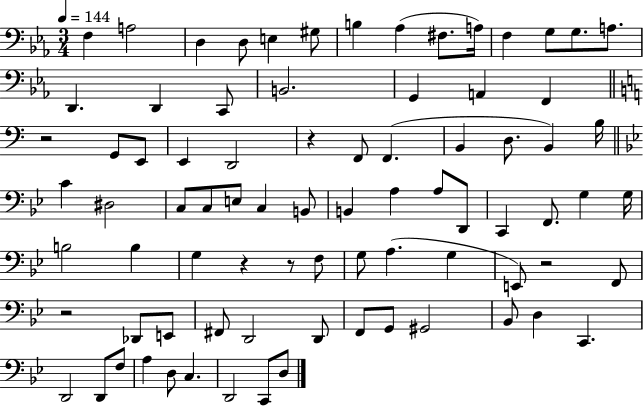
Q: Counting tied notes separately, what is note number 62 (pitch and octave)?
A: G2